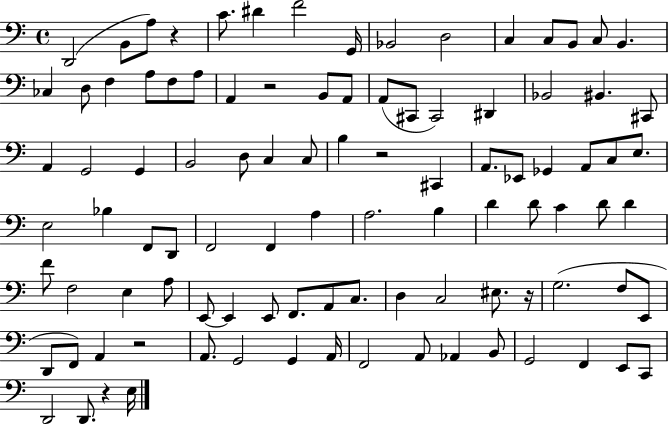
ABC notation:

X:1
T:
M:C
L:1/8
K:C clef=bass
(D,,4 B,, A,) z2 | C3/2 ^D2 F4 G,,/2 | _B,,4 D,4 | C,2 C, B,, C, B,,3 |
_C,2 D, F,2 A, F, A, | A,,2 z4 B,, A,, | (A,, ^C,, ^C,,4) ^D,,2 | _B,,4 ^B,,3 ^C,, |
A,,2 G,,4 G,,2 | B,,4 D, C,2 C, | B,2 z4 ^C,,2 | A,,3/2 _E,, _G,,2 A,, C, =E,3/2 |
E,4 _B,2 F,, D,, | F,,4 F,,2 A,2 | A,6 B,2 | D2 D C2 D D2 |
F F,4 E,2 A, | E,,- E,,2 E,, F,,3/2 A,, C,3/2 | D,2 C,4 ^E,3/2 z/2 | (G,6 F, E,, |
D,, F,,) A,,2 z4 | A,,3/2 G,,4 G,,2 A,,/2 | F,,4 A,, _A,,2 B,, | G,,4 F,,2 E,, C,, |
D,,4 D,,3/2 z2 E,/2 |]